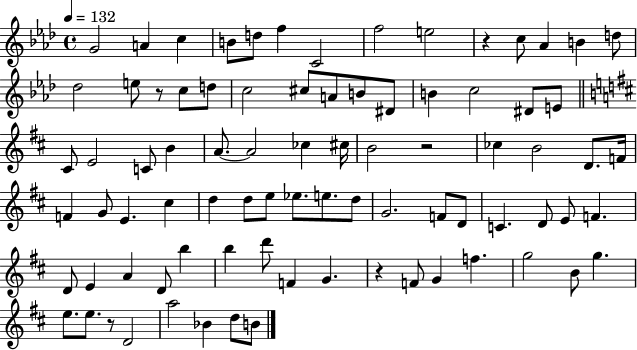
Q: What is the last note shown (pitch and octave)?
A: B4